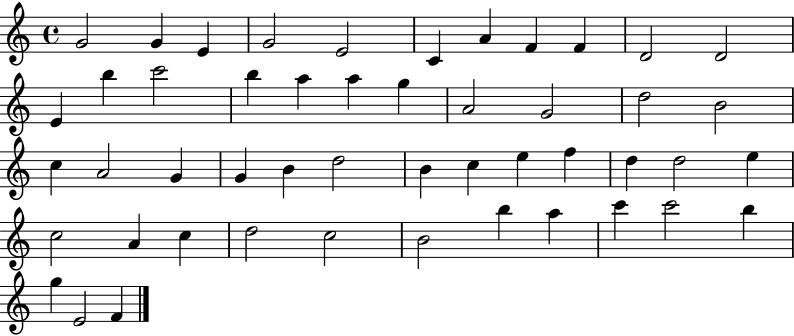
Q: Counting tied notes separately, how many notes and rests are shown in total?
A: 49